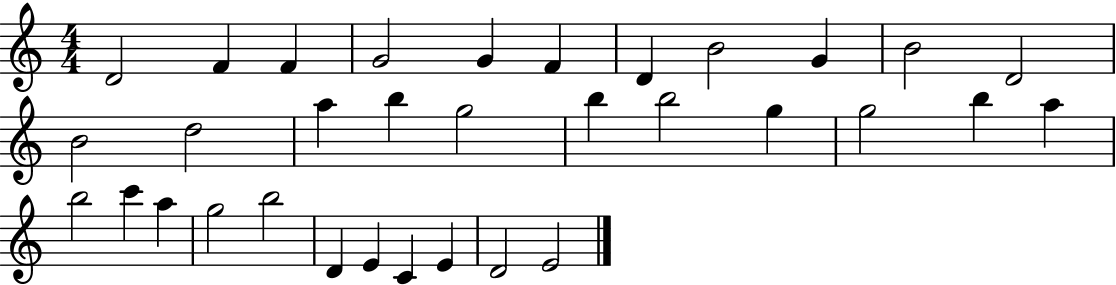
{
  \clef treble
  \numericTimeSignature
  \time 4/4
  \key c \major
  d'2 f'4 f'4 | g'2 g'4 f'4 | d'4 b'2 g'4 | b'2 d'2 | \break b'2 d''2 | a''4 b''4 g''2 | b''4 b''2 g''4 | g''2 b''4 a''4 | \break b''2 c'''4 a''4 | g''2 b''2 | d'4 e'4 c'4 e'4 | d'2 e'2 | \break \bar "|."
}